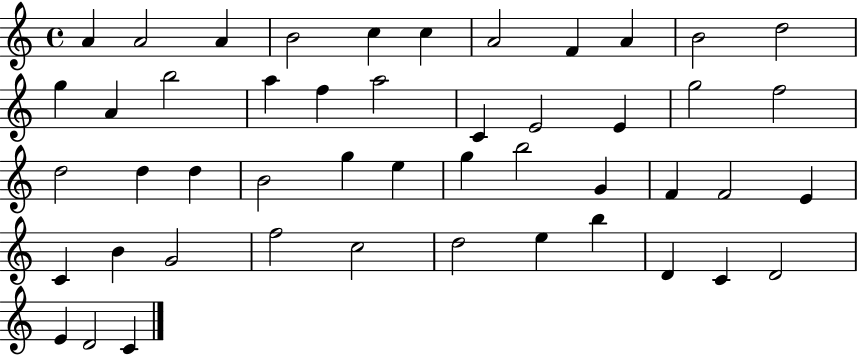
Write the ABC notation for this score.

X:1
T:
M:C
L:1/8
K:C
A2 A4 A2 | B4 c2 c2 | A4 F2 A2 | B4 d4 |
g2 A2 b4 | a2 f2 a4 | C2 E4 E2 | g4 f4 |
d4 d2 d2 | B4 g2 e2 | g2 b4 G2 | F2 F4 E2 |
C2 B2 G4 | f4 c4 | d4 e2 b2 | D2 C2 D4 |
E2 D4 C2 |]